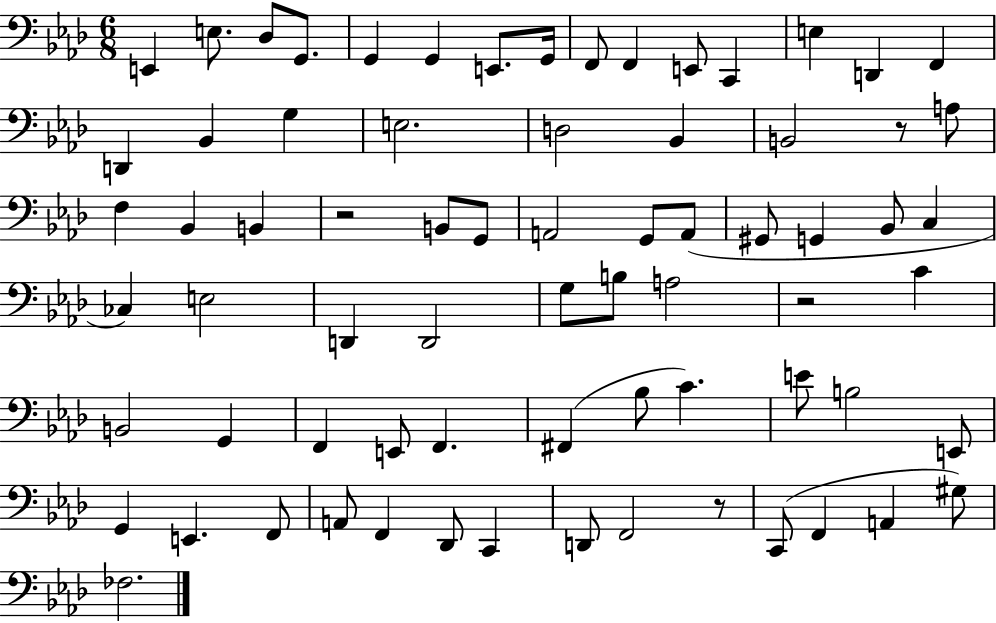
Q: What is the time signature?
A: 6/8